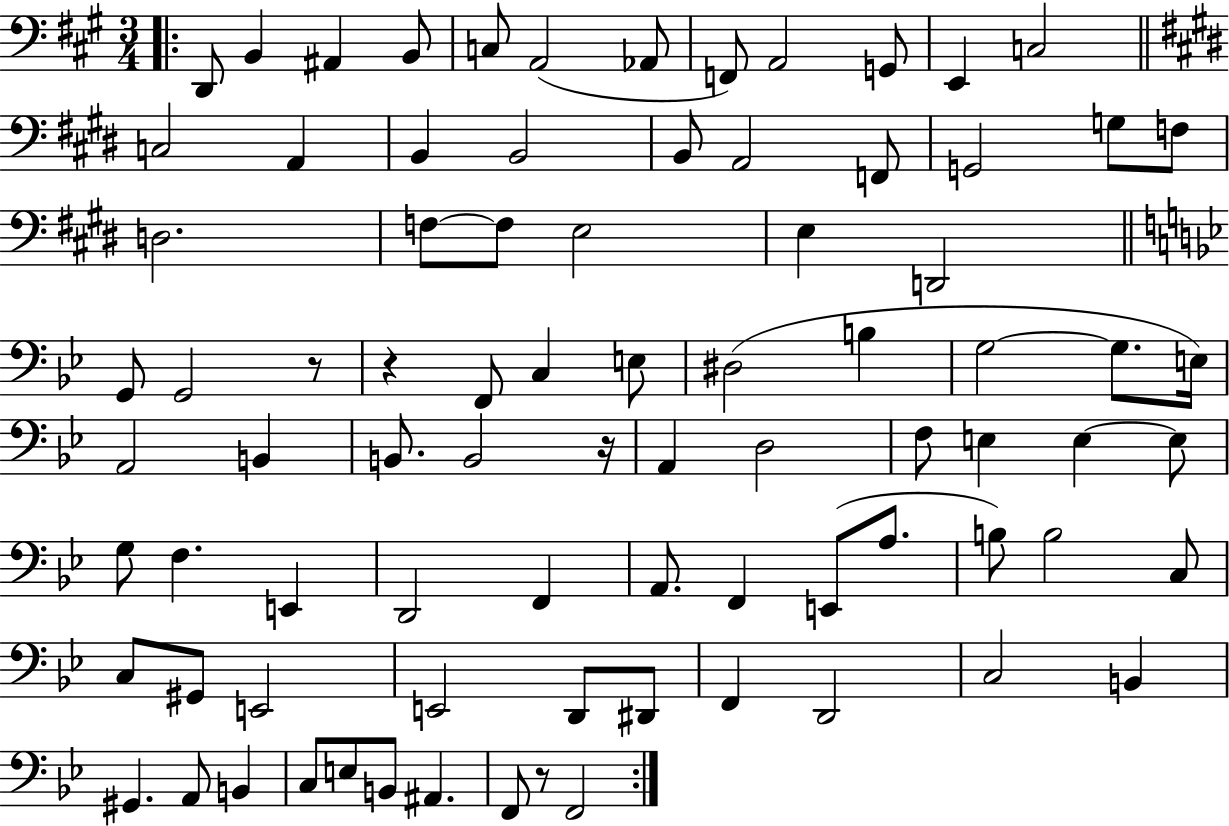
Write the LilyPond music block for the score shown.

{
  \clef bass
  \numericTimeSignature
  \time 3/4
  \key a \major
  \repeat volta 2 { \bar ".|:" d,8 b,4 ais,4 b,8 | c8 a,2( aes,8 | f,8) a,2 g,8 | e,4 c2 | \break \bar "||" \break \key e \major c2 a,4 | b,4 b,2 | b,8 a,2 f,8 | g,2 g8 f8 | \break d2. | f8~ f8 e2 | e4 d,2 | \bar "||" \break \key bes \major g,8 g,2 r8 | r4 f,8 c4 e8 | dis2( b4 | g2~ g8. e16) | \break a,2 b,4 | b,8. b,2 r16 | a,4 d2 | f8 e4 e4~ e8 | \break g8 f4. e,4 | d,2 f,4 | a,8. f,4 e,8( a8. | b8) b2 c8 | \break c8 gis,8 e,2 | e,2 d,8 dis,8 | f,4 d,2 | c2 b,4 | \break gis,4. a,8 b,4 | c8 e8 b,8 ais,4. | f,8 r8 f,2 | }
}